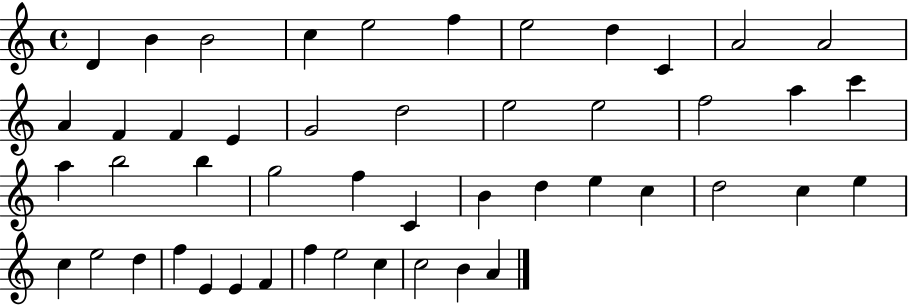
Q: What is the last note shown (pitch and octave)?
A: A4